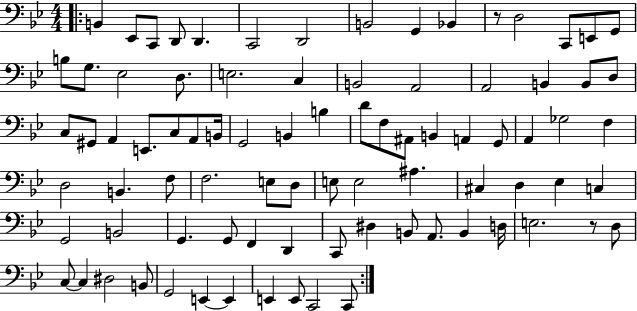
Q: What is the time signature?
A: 4/4